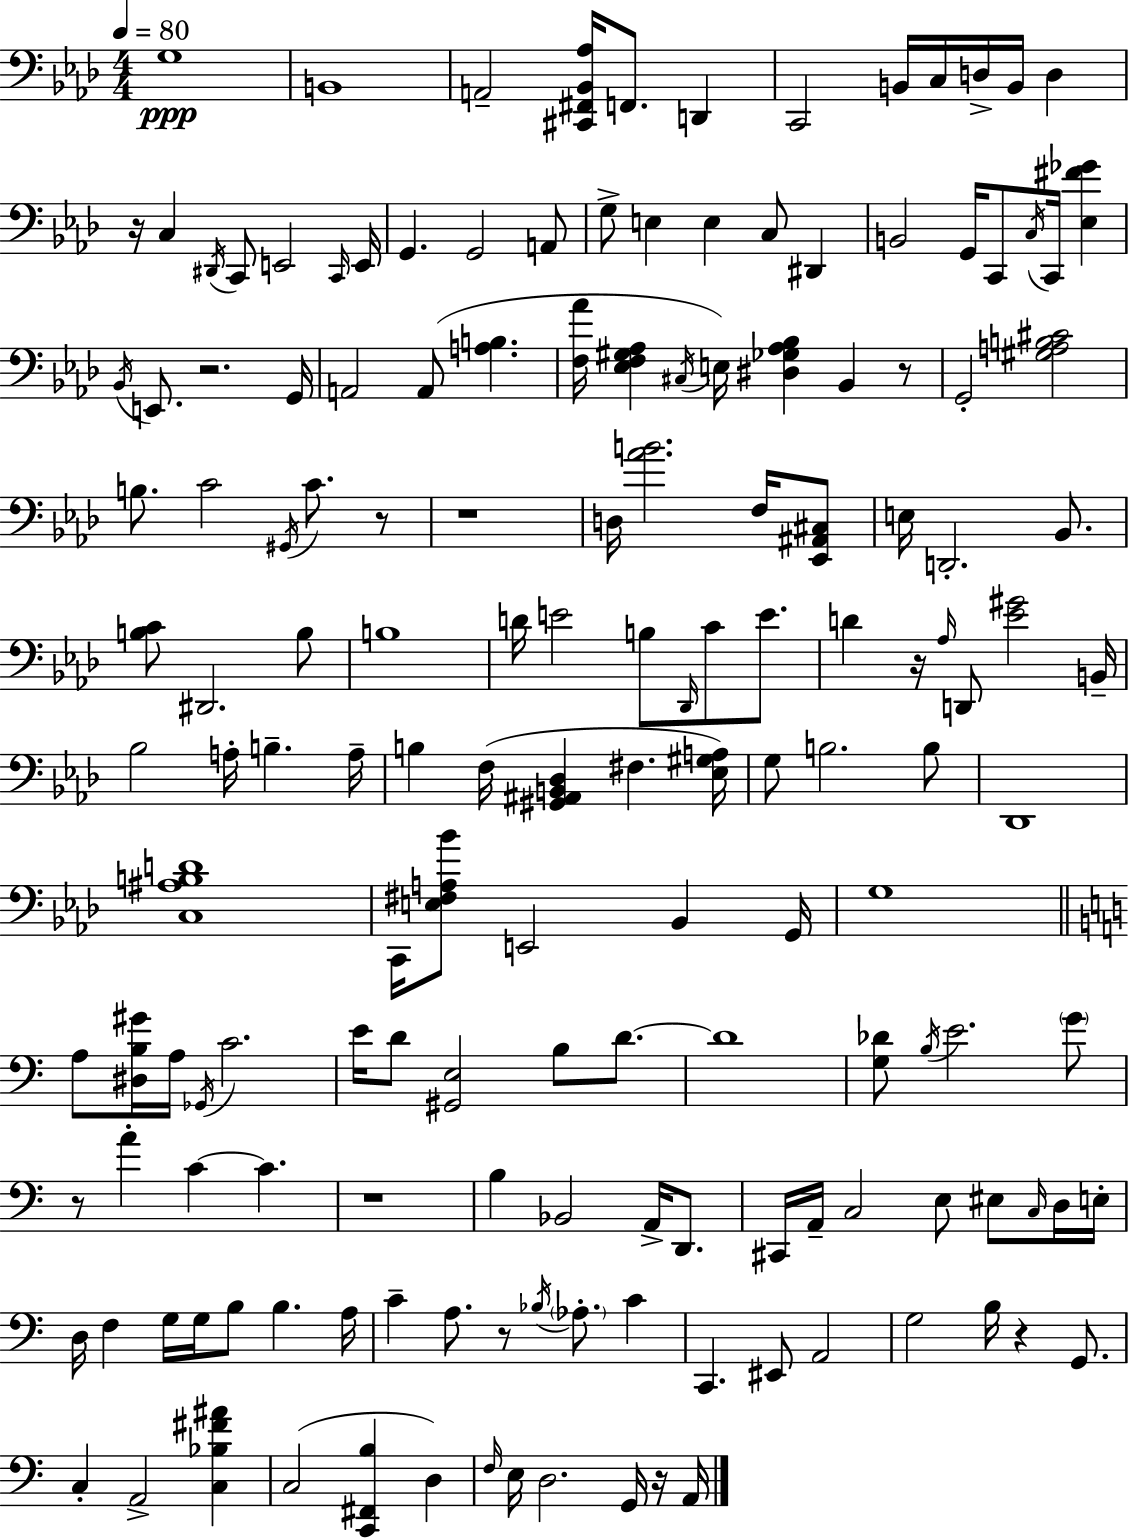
{
  \clef bass
  \numericTimeSignature
  \time 4/4
  \key aes \major
  \tempo 4 = 80
  g1\ppp | b,1 | a,2-- <cis, fis, bes, aes>16 f,8. d,4 | c,2 b,16 c16 d16-> b,16 d4 | \break r16 c4 \acciaccatura { dis,16 } c,8 e,2 \grace { c,16 } e,16 | g,4. g,2 a,8 | g8-> e4 e4 c8 dis,4 | b,2 g,16 c,8 \acciaccatura { c16 } c,16 <ees fis' ges'>4 | \break \acciaccatura { bes,16 } e,8. r2. g,16 | a,2 a,8( <a b>4. | <f aes'>16 <ees f gis aes>4 \acciaccatura { cis16 } e16) <dis ges aes bes>4 bes,4 r8 | g,2-. <gis a b cis'>2 | \break b8. c'2 \acciaccatura { gis,16 } c'8. r8 | r1 | d16 <aes' b'>2. f16 <ees, ais, cis>8 | e16 d,2.-. bes,8. | \break <b c'>8 dis,2. b8 | b1 | d'16 e'2 b8 \grace { des,16 } c'8 e'8. | d'4 r16 \grace { aes16 } d,8 <ees' gis'>2 b,16-- | \break bes2 a16-. b4.-- a16-- | b4 f16( <gis, ais, b, des>4 fis4. <ees gis a>16) | g8 b2. b8 | des,1 | \break <c ais b d'>1 | c,16 <e fis a bes'>8 e,2 bes,4 g,16 | g1 | \bar "||" \break \key c \major a8 <dis b gis'>16 a16 \acciaccatura { ges,16 } c'2. | e'16 d'8 <gis, e>2 b8 d'8.~ | d'1 | <g des'>8 \acciaccatura { b16 } e'2. \parenthesize g'8 | \break r8 a'4-. c'4~ c'4. | r1 | b4 bes,2 a,16-> d,8. | cis,16 a,16-- c2 e8 eis8 \grace { c16 } d16 e16-. | \break d16 f4 g16 g16 b8 b4. a16 | c'4-- a8. r8 \acciaccatura { bes16 } \parenthesize aes8.-. c'4 | c,4. eis,8 a,2 | g2 b16 r4 g,8. | \break c4-. a,2-> <c bes fis' ais'>4 | c2( <c, fis, b>4 d4) | \grace { f16 } e16 d2. g,16 r16 a,16 | \bar "|."
}